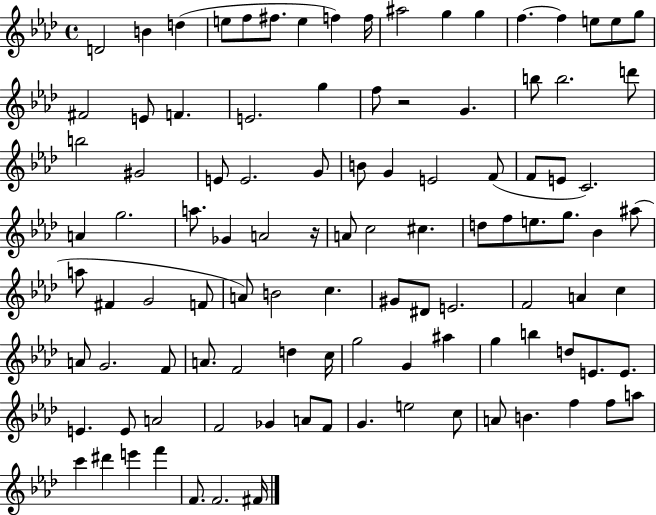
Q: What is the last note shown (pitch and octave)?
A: F#4